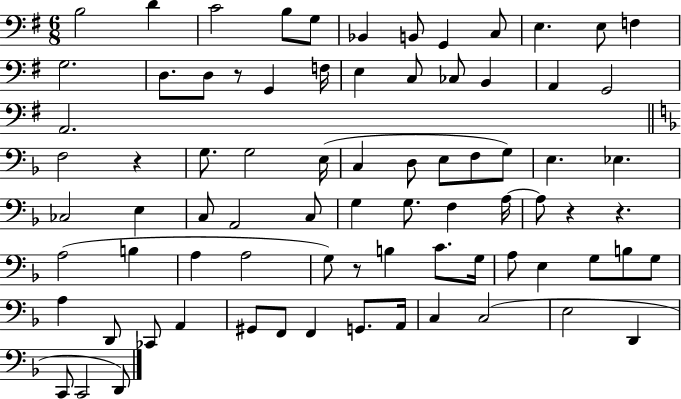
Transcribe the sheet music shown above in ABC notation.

X:1
T:
M:6/8
L:1/8
K:G clef=bass
B,4 D2 | C4 B, G, | _B,,2 =B,, G,,2 C, | E,3 E, =F,2 |
G,6 | D,3/2 D, z G,,2 =F,/2 | E,2 C, _C, B,,2 | A,,2 G,,4 |
A,,6 ||
K:F clef=bass
F,4 z2 | G,3/2 G,4 (E,/2 | C,2 D, E, F, G,) | E,3 _E,3 |
_C,4 E,2 | C, A,,4 C, | G,2 G,3/2 F,2 A,/2- | A, z2 z3 |
(A,4 =B,2 | A,2 A,4 | G,) z =B,2 C3/2 G,/2 | A, E,2 G, =B, G, |
A,2 D,, _C,, A,,2 | ^G,, F,, F,,2 =G,,3/2 A,,/2 | C,2 (C,4 | E,4 D,,2 |
C,, C,,4 D,,) |]